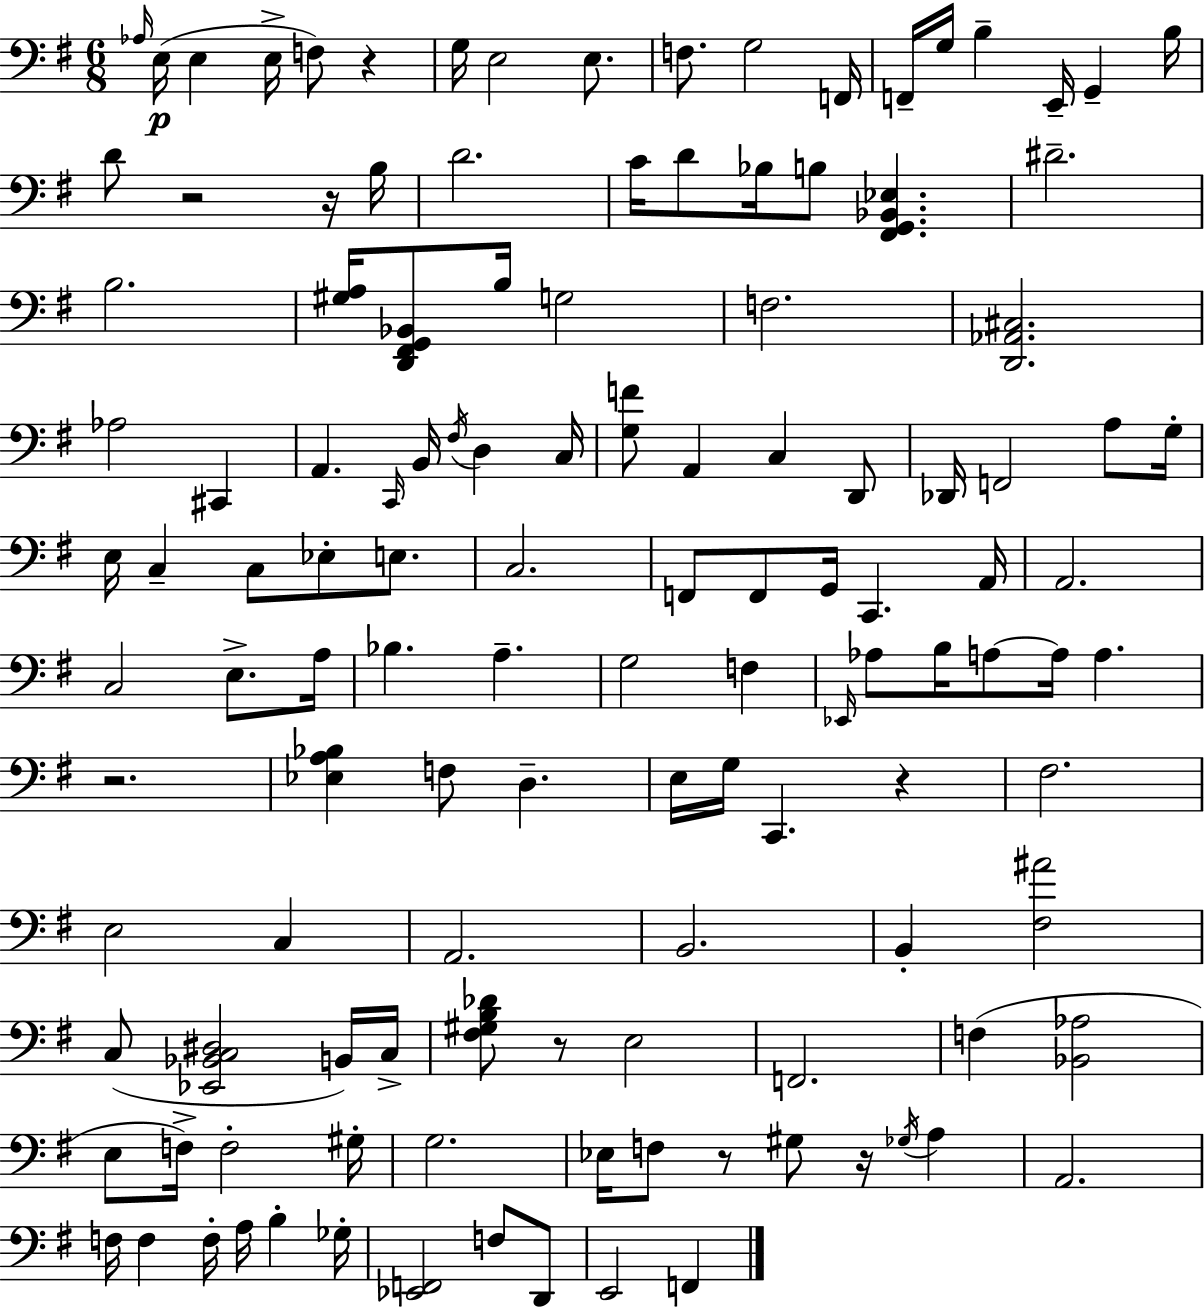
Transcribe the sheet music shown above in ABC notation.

X:1
T:
M:6/8
L:1/8
K:Em clef=bass
{_A,/2} (!p!E,/2 E,2 !accent!E,/2 =F,) z2 | G,/2 E,4 E,3/2 | =F,3/2 G,4 =F,,/2 | !tenuto!=F,,/2 G,/2 !tenuto!B,2 !tenuto!E,,/2 !tenuto!G,,2 B,/2 |
D z4 z/2 B,/2 | D6 | C/2 D _B,/2 =B, [F,,G,,_B,,_E,]3 | !tenuto!^D6 |
B,6 | [^G,A,]/2 [D,,F,,=G,,_B,,] =B,/2 =G,4 | =F,6 | [D,,_A,,^C,]6 |
_A,4 ^C,,2 | A,,3 {C,,/2} B,,/2 {/F,/2} D,2 C,/2 | [G,=F] A,,2 C,2 D,, | _D,,/2 =F,,4 A, .G,/2 |
E,/2 !tenuto!C,2 C, ._E, =E,3/2 | C,6 | =F,, =F,, G,,/2 C,,3 A,,/2 | A,,6 |
C,4 !accent!E,3/2 A,/2 | _B,3 !tenuto!A,3 | G,4 =F,2 | {_E,,/2} _A, B,/2 =A,- =A,/2 =A,3 |
z6 | [_E,A,_B,]2 =F, !tenuto!D,3 | E,/2 G,/2 C,,3 z2 | F,6 |
E,4 C,2 | A,,6 | B,,6 | .B,,2 [F,^A]4 |
(C, [_E,,_B,,C,^D,]4 =B,,/2) !accent!C,/2 | [F,^G,B,_D] z E,4 | =F,,6 | (=F,2 [_B,,_A,]4 |
E, !accent!=F,/2) .=F,4 .^G,/2 | G,6 | _E,/2 =F, z ^G, z/2 {/_G,/2} A,2 | A,,6 |
=F,/2 =F,2 .=F,/2 A,/2 .B,2 ._G,/2 | [_E,,=F,,]4 =F, D,, | E,,4 =F,,2 |]